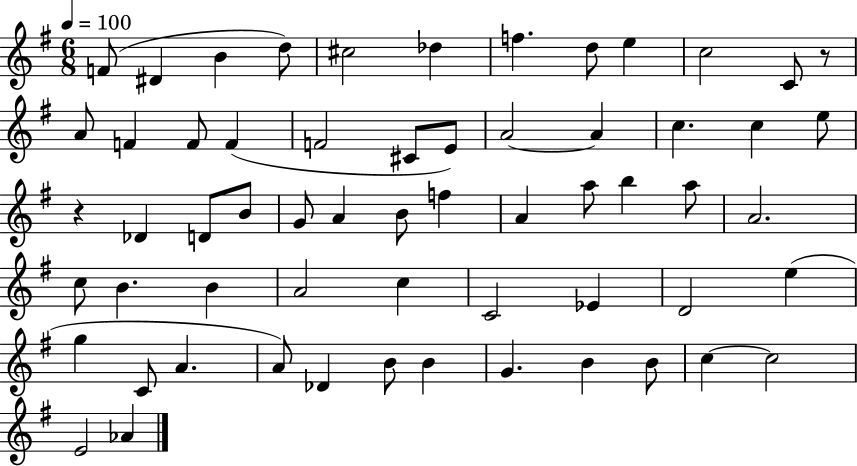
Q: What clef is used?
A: treble